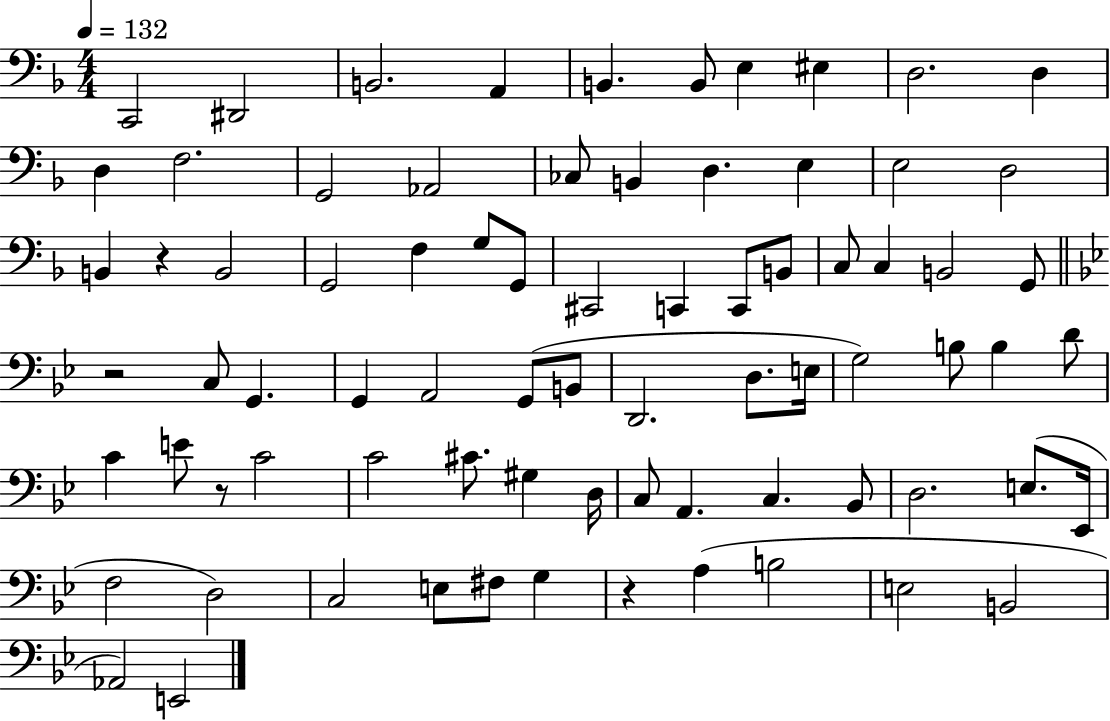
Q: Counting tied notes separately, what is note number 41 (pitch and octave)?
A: D2